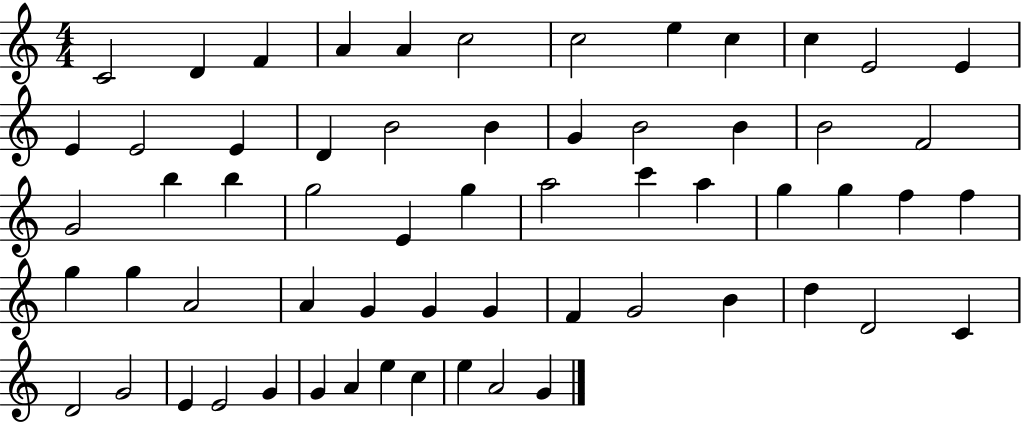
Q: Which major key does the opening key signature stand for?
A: C major